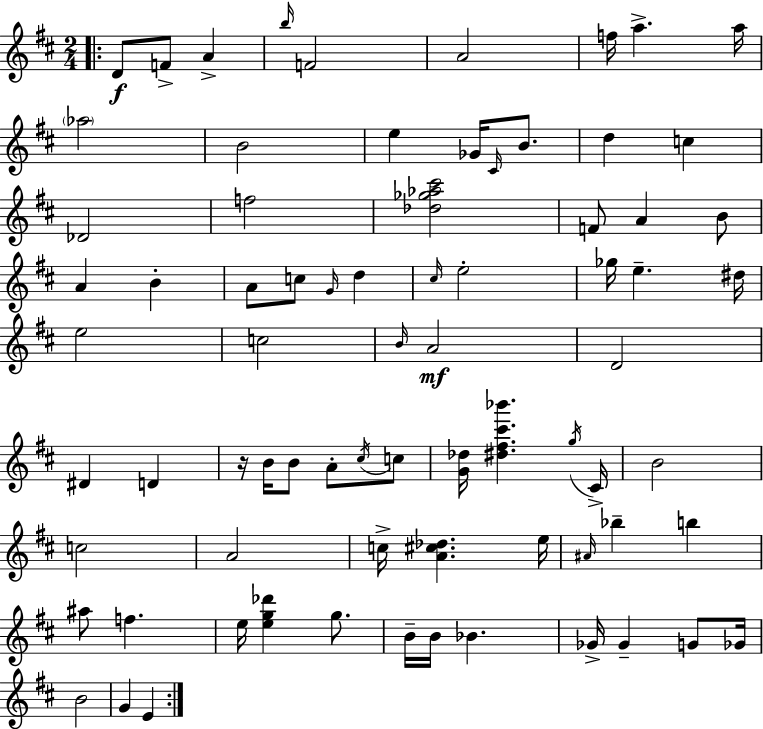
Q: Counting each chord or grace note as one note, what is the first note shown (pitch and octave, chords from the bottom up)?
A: D4